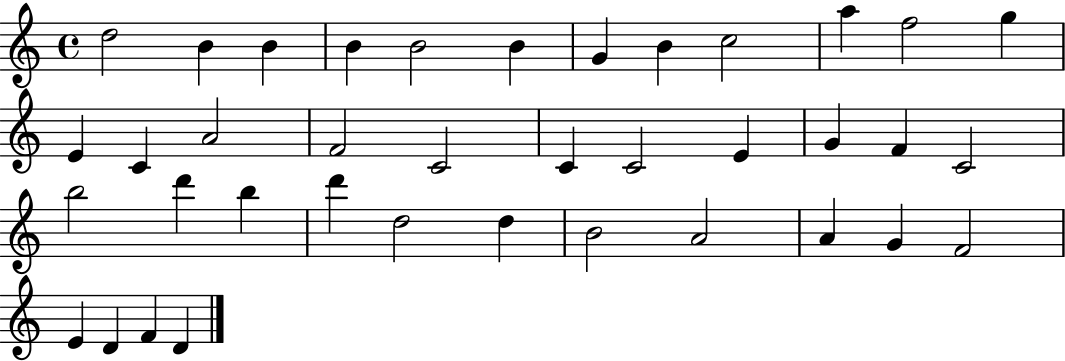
{
  \clef treble
  \time 4/4
  \defaultTimeSignature
  \key c \major
  d''2 b'4 b'4 | b'4 b'2 b'4 | g'4 b'4 c''2 | a''4 f''2 g''4 | \break e'4 c'4 a'2 | f'2 c'2 | c'4 c'2 e'4 | g'4 f'4 c'2 | \break b''2 d'''4 b''4 | d'''4 d''2 d''4 | b'2 a'2 | a'4 g'4 f'2 | \break e'4 d'4 f'4 d'4 | \bar "|."
}